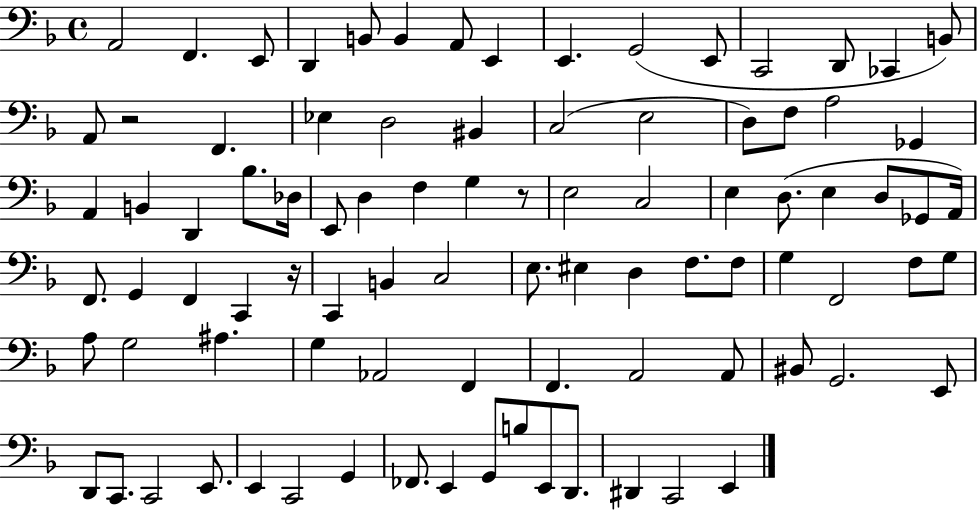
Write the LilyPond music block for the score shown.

{
  \clef bass
  \time 4/4
  \defaultTimeSignature
  \key f \major
  a,2 f,4. e,8 | d,4 b,8 b,4 a,8 e,4 | e,4. g,2( e,8 | c,2 d,8 ces,4 b,8) | \break a,8 r2 f,4. | ees4 d2 bis,4 | c2( e2 | d8) f8 a2 ges,4 | \break a,4 b,4 d,4 bes8. des16 | e,8 d4 f4 g4 r8 | e2 c2 | e4 d8.( e4 d8 ges,8 a,16) | \break f,8. g,4 f,4 c,4 r16 | c,4 b,4 c2 | e8. eis4 d4 f8. f8 | g4 f,2 f8 g8 | \break a8 g2 ais4. | g4 aes,2 f,4 | f,4. a,2 a,8 | bis,8 g,2. e,8 | \break d,8 c,8. c,2 e,8. | e,4 c,2 g,4 | fes,8. e,4 g,8 b8 e,8 d,8. | dis,4 c,2 e,4 | \break \bar "|."
}